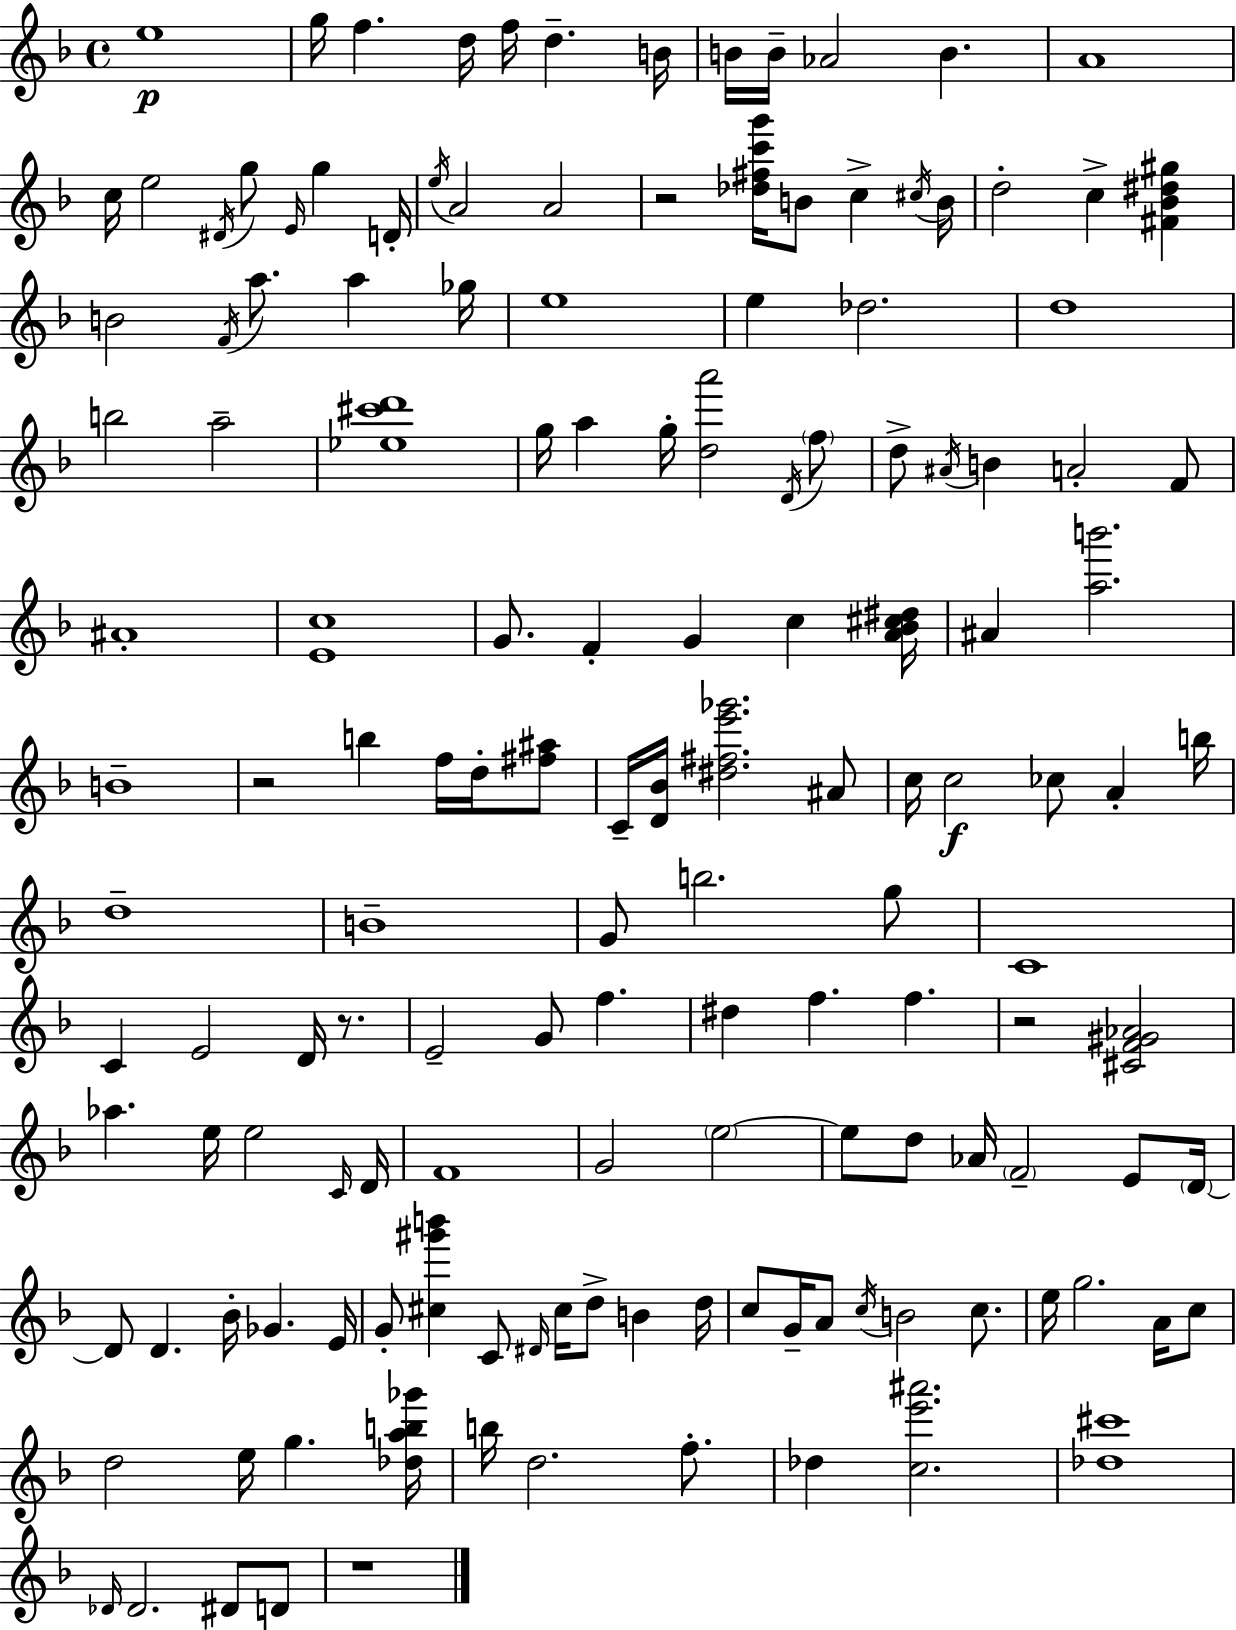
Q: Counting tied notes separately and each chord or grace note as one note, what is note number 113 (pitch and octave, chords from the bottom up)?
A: [C#5,G#6,B6]